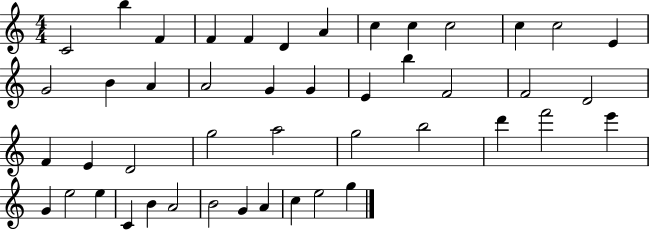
X:1
T:
M:4/4
L:1/8
K:C
C4 b2 F2 | F2 F2 D2 A2 | c2 c2 c4 | c2 c4 E2 |
G4 B2 A2 | A4 G2 G2 | E2 b2 F4 | F4 D4 |
F2 E2 D4 | g4 a4 | g4 b4 | d'2 f'4 e'2 |
G2 e4 e2 | C2 B2 A4 | B4 G2 A2 | c2 e4 g2 |]